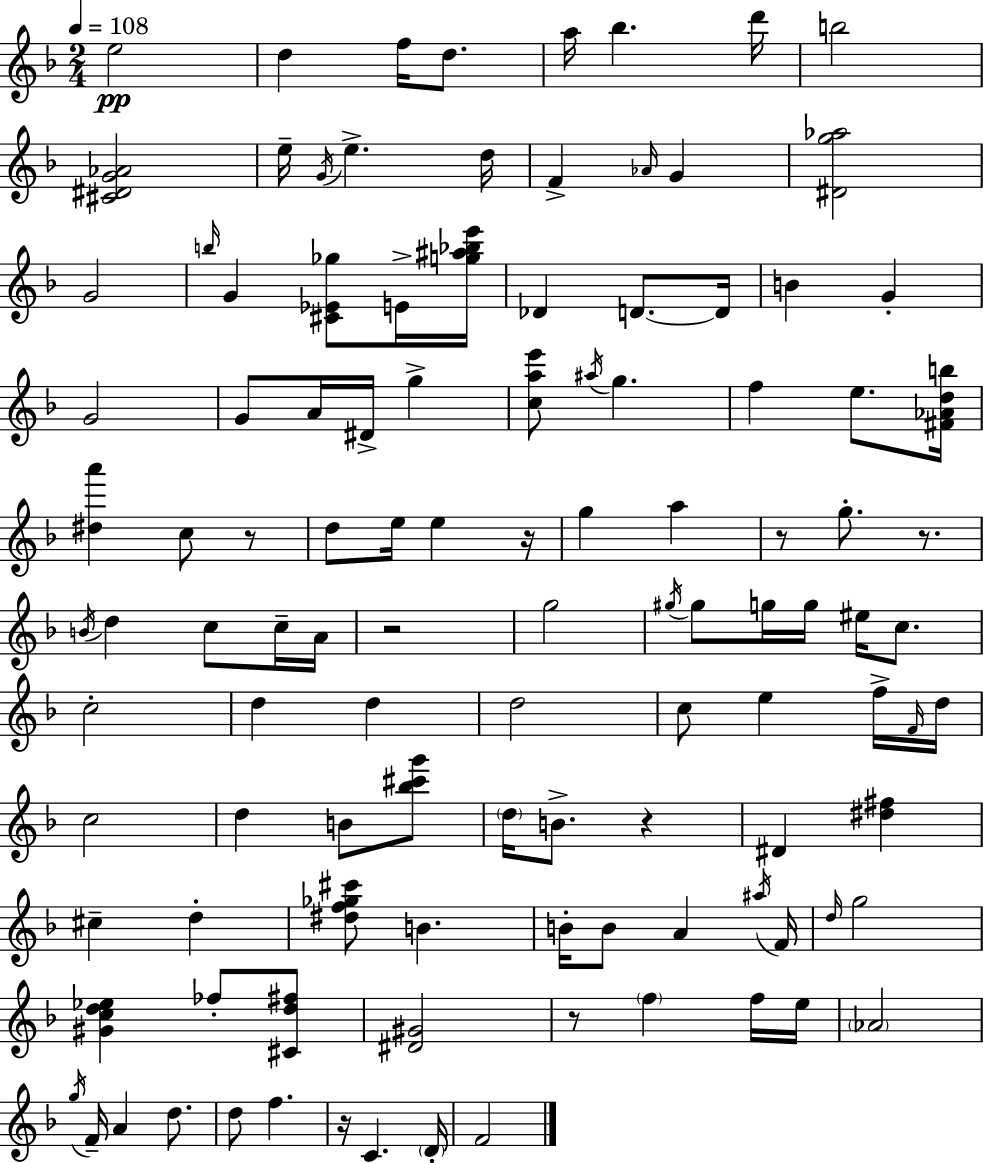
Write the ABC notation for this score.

X:1
T:
M:2/4
L:1/8
Q:1/4=108
K:F
!pp!e4 | d2 f/2 d3/2 | a/2 b3 d'/2 | =b4 |
[^C^DG_A]4 | !tenuto!e/2 {/G/2} !accent!e3 d/2 | !accent!F2 {_A/2} G2 | [^Dg_a]4 |
G4 | {=b/2} G2 [^C_E_g] !accent!=E/2 [=g^a_b=e']/2 | _D2 =D3/2- =D/2 | =B2 .G2 |
G4 | G A/2 !accent!^D/2 !accent!g2 | [cae'] {/^a/2} g3 | f2 e3/2 [^F_Ad=b]/2 |
[^da']2 c z | d e/2 e2 z/2 | g2 a2 | z .g3/2 z3/2 |
{/=B/2} d2 c !tenuto!c/2 A/2 | z4 | g4 | {/^g/2} ^g =g/2 =g/2 ^e/2 c3/2 |
.c4 | d2 d2 | d4 | c e2 !accent!f/2 {F/2} d/2 |
c4 | d2 =B [_b^c'g'] | d/2 !accent!=B3/2 z2 | ^D2 [^d^f]2 |
!tenuto!^c2 .d2 | [^df_g^c'] =B3 | .=B/2 =B A2 {/^a/2} F/2 | {d/2} g4 |
[^Gcd_e]2 ._f [^Cd^f] | [^D^G]4 | z f2 f/2 e/2 | _A4 |
{/g/2} !tenuto!F/2 A2 d3/2 | d f3 | z/2 C3 .D/2 | F4 |]